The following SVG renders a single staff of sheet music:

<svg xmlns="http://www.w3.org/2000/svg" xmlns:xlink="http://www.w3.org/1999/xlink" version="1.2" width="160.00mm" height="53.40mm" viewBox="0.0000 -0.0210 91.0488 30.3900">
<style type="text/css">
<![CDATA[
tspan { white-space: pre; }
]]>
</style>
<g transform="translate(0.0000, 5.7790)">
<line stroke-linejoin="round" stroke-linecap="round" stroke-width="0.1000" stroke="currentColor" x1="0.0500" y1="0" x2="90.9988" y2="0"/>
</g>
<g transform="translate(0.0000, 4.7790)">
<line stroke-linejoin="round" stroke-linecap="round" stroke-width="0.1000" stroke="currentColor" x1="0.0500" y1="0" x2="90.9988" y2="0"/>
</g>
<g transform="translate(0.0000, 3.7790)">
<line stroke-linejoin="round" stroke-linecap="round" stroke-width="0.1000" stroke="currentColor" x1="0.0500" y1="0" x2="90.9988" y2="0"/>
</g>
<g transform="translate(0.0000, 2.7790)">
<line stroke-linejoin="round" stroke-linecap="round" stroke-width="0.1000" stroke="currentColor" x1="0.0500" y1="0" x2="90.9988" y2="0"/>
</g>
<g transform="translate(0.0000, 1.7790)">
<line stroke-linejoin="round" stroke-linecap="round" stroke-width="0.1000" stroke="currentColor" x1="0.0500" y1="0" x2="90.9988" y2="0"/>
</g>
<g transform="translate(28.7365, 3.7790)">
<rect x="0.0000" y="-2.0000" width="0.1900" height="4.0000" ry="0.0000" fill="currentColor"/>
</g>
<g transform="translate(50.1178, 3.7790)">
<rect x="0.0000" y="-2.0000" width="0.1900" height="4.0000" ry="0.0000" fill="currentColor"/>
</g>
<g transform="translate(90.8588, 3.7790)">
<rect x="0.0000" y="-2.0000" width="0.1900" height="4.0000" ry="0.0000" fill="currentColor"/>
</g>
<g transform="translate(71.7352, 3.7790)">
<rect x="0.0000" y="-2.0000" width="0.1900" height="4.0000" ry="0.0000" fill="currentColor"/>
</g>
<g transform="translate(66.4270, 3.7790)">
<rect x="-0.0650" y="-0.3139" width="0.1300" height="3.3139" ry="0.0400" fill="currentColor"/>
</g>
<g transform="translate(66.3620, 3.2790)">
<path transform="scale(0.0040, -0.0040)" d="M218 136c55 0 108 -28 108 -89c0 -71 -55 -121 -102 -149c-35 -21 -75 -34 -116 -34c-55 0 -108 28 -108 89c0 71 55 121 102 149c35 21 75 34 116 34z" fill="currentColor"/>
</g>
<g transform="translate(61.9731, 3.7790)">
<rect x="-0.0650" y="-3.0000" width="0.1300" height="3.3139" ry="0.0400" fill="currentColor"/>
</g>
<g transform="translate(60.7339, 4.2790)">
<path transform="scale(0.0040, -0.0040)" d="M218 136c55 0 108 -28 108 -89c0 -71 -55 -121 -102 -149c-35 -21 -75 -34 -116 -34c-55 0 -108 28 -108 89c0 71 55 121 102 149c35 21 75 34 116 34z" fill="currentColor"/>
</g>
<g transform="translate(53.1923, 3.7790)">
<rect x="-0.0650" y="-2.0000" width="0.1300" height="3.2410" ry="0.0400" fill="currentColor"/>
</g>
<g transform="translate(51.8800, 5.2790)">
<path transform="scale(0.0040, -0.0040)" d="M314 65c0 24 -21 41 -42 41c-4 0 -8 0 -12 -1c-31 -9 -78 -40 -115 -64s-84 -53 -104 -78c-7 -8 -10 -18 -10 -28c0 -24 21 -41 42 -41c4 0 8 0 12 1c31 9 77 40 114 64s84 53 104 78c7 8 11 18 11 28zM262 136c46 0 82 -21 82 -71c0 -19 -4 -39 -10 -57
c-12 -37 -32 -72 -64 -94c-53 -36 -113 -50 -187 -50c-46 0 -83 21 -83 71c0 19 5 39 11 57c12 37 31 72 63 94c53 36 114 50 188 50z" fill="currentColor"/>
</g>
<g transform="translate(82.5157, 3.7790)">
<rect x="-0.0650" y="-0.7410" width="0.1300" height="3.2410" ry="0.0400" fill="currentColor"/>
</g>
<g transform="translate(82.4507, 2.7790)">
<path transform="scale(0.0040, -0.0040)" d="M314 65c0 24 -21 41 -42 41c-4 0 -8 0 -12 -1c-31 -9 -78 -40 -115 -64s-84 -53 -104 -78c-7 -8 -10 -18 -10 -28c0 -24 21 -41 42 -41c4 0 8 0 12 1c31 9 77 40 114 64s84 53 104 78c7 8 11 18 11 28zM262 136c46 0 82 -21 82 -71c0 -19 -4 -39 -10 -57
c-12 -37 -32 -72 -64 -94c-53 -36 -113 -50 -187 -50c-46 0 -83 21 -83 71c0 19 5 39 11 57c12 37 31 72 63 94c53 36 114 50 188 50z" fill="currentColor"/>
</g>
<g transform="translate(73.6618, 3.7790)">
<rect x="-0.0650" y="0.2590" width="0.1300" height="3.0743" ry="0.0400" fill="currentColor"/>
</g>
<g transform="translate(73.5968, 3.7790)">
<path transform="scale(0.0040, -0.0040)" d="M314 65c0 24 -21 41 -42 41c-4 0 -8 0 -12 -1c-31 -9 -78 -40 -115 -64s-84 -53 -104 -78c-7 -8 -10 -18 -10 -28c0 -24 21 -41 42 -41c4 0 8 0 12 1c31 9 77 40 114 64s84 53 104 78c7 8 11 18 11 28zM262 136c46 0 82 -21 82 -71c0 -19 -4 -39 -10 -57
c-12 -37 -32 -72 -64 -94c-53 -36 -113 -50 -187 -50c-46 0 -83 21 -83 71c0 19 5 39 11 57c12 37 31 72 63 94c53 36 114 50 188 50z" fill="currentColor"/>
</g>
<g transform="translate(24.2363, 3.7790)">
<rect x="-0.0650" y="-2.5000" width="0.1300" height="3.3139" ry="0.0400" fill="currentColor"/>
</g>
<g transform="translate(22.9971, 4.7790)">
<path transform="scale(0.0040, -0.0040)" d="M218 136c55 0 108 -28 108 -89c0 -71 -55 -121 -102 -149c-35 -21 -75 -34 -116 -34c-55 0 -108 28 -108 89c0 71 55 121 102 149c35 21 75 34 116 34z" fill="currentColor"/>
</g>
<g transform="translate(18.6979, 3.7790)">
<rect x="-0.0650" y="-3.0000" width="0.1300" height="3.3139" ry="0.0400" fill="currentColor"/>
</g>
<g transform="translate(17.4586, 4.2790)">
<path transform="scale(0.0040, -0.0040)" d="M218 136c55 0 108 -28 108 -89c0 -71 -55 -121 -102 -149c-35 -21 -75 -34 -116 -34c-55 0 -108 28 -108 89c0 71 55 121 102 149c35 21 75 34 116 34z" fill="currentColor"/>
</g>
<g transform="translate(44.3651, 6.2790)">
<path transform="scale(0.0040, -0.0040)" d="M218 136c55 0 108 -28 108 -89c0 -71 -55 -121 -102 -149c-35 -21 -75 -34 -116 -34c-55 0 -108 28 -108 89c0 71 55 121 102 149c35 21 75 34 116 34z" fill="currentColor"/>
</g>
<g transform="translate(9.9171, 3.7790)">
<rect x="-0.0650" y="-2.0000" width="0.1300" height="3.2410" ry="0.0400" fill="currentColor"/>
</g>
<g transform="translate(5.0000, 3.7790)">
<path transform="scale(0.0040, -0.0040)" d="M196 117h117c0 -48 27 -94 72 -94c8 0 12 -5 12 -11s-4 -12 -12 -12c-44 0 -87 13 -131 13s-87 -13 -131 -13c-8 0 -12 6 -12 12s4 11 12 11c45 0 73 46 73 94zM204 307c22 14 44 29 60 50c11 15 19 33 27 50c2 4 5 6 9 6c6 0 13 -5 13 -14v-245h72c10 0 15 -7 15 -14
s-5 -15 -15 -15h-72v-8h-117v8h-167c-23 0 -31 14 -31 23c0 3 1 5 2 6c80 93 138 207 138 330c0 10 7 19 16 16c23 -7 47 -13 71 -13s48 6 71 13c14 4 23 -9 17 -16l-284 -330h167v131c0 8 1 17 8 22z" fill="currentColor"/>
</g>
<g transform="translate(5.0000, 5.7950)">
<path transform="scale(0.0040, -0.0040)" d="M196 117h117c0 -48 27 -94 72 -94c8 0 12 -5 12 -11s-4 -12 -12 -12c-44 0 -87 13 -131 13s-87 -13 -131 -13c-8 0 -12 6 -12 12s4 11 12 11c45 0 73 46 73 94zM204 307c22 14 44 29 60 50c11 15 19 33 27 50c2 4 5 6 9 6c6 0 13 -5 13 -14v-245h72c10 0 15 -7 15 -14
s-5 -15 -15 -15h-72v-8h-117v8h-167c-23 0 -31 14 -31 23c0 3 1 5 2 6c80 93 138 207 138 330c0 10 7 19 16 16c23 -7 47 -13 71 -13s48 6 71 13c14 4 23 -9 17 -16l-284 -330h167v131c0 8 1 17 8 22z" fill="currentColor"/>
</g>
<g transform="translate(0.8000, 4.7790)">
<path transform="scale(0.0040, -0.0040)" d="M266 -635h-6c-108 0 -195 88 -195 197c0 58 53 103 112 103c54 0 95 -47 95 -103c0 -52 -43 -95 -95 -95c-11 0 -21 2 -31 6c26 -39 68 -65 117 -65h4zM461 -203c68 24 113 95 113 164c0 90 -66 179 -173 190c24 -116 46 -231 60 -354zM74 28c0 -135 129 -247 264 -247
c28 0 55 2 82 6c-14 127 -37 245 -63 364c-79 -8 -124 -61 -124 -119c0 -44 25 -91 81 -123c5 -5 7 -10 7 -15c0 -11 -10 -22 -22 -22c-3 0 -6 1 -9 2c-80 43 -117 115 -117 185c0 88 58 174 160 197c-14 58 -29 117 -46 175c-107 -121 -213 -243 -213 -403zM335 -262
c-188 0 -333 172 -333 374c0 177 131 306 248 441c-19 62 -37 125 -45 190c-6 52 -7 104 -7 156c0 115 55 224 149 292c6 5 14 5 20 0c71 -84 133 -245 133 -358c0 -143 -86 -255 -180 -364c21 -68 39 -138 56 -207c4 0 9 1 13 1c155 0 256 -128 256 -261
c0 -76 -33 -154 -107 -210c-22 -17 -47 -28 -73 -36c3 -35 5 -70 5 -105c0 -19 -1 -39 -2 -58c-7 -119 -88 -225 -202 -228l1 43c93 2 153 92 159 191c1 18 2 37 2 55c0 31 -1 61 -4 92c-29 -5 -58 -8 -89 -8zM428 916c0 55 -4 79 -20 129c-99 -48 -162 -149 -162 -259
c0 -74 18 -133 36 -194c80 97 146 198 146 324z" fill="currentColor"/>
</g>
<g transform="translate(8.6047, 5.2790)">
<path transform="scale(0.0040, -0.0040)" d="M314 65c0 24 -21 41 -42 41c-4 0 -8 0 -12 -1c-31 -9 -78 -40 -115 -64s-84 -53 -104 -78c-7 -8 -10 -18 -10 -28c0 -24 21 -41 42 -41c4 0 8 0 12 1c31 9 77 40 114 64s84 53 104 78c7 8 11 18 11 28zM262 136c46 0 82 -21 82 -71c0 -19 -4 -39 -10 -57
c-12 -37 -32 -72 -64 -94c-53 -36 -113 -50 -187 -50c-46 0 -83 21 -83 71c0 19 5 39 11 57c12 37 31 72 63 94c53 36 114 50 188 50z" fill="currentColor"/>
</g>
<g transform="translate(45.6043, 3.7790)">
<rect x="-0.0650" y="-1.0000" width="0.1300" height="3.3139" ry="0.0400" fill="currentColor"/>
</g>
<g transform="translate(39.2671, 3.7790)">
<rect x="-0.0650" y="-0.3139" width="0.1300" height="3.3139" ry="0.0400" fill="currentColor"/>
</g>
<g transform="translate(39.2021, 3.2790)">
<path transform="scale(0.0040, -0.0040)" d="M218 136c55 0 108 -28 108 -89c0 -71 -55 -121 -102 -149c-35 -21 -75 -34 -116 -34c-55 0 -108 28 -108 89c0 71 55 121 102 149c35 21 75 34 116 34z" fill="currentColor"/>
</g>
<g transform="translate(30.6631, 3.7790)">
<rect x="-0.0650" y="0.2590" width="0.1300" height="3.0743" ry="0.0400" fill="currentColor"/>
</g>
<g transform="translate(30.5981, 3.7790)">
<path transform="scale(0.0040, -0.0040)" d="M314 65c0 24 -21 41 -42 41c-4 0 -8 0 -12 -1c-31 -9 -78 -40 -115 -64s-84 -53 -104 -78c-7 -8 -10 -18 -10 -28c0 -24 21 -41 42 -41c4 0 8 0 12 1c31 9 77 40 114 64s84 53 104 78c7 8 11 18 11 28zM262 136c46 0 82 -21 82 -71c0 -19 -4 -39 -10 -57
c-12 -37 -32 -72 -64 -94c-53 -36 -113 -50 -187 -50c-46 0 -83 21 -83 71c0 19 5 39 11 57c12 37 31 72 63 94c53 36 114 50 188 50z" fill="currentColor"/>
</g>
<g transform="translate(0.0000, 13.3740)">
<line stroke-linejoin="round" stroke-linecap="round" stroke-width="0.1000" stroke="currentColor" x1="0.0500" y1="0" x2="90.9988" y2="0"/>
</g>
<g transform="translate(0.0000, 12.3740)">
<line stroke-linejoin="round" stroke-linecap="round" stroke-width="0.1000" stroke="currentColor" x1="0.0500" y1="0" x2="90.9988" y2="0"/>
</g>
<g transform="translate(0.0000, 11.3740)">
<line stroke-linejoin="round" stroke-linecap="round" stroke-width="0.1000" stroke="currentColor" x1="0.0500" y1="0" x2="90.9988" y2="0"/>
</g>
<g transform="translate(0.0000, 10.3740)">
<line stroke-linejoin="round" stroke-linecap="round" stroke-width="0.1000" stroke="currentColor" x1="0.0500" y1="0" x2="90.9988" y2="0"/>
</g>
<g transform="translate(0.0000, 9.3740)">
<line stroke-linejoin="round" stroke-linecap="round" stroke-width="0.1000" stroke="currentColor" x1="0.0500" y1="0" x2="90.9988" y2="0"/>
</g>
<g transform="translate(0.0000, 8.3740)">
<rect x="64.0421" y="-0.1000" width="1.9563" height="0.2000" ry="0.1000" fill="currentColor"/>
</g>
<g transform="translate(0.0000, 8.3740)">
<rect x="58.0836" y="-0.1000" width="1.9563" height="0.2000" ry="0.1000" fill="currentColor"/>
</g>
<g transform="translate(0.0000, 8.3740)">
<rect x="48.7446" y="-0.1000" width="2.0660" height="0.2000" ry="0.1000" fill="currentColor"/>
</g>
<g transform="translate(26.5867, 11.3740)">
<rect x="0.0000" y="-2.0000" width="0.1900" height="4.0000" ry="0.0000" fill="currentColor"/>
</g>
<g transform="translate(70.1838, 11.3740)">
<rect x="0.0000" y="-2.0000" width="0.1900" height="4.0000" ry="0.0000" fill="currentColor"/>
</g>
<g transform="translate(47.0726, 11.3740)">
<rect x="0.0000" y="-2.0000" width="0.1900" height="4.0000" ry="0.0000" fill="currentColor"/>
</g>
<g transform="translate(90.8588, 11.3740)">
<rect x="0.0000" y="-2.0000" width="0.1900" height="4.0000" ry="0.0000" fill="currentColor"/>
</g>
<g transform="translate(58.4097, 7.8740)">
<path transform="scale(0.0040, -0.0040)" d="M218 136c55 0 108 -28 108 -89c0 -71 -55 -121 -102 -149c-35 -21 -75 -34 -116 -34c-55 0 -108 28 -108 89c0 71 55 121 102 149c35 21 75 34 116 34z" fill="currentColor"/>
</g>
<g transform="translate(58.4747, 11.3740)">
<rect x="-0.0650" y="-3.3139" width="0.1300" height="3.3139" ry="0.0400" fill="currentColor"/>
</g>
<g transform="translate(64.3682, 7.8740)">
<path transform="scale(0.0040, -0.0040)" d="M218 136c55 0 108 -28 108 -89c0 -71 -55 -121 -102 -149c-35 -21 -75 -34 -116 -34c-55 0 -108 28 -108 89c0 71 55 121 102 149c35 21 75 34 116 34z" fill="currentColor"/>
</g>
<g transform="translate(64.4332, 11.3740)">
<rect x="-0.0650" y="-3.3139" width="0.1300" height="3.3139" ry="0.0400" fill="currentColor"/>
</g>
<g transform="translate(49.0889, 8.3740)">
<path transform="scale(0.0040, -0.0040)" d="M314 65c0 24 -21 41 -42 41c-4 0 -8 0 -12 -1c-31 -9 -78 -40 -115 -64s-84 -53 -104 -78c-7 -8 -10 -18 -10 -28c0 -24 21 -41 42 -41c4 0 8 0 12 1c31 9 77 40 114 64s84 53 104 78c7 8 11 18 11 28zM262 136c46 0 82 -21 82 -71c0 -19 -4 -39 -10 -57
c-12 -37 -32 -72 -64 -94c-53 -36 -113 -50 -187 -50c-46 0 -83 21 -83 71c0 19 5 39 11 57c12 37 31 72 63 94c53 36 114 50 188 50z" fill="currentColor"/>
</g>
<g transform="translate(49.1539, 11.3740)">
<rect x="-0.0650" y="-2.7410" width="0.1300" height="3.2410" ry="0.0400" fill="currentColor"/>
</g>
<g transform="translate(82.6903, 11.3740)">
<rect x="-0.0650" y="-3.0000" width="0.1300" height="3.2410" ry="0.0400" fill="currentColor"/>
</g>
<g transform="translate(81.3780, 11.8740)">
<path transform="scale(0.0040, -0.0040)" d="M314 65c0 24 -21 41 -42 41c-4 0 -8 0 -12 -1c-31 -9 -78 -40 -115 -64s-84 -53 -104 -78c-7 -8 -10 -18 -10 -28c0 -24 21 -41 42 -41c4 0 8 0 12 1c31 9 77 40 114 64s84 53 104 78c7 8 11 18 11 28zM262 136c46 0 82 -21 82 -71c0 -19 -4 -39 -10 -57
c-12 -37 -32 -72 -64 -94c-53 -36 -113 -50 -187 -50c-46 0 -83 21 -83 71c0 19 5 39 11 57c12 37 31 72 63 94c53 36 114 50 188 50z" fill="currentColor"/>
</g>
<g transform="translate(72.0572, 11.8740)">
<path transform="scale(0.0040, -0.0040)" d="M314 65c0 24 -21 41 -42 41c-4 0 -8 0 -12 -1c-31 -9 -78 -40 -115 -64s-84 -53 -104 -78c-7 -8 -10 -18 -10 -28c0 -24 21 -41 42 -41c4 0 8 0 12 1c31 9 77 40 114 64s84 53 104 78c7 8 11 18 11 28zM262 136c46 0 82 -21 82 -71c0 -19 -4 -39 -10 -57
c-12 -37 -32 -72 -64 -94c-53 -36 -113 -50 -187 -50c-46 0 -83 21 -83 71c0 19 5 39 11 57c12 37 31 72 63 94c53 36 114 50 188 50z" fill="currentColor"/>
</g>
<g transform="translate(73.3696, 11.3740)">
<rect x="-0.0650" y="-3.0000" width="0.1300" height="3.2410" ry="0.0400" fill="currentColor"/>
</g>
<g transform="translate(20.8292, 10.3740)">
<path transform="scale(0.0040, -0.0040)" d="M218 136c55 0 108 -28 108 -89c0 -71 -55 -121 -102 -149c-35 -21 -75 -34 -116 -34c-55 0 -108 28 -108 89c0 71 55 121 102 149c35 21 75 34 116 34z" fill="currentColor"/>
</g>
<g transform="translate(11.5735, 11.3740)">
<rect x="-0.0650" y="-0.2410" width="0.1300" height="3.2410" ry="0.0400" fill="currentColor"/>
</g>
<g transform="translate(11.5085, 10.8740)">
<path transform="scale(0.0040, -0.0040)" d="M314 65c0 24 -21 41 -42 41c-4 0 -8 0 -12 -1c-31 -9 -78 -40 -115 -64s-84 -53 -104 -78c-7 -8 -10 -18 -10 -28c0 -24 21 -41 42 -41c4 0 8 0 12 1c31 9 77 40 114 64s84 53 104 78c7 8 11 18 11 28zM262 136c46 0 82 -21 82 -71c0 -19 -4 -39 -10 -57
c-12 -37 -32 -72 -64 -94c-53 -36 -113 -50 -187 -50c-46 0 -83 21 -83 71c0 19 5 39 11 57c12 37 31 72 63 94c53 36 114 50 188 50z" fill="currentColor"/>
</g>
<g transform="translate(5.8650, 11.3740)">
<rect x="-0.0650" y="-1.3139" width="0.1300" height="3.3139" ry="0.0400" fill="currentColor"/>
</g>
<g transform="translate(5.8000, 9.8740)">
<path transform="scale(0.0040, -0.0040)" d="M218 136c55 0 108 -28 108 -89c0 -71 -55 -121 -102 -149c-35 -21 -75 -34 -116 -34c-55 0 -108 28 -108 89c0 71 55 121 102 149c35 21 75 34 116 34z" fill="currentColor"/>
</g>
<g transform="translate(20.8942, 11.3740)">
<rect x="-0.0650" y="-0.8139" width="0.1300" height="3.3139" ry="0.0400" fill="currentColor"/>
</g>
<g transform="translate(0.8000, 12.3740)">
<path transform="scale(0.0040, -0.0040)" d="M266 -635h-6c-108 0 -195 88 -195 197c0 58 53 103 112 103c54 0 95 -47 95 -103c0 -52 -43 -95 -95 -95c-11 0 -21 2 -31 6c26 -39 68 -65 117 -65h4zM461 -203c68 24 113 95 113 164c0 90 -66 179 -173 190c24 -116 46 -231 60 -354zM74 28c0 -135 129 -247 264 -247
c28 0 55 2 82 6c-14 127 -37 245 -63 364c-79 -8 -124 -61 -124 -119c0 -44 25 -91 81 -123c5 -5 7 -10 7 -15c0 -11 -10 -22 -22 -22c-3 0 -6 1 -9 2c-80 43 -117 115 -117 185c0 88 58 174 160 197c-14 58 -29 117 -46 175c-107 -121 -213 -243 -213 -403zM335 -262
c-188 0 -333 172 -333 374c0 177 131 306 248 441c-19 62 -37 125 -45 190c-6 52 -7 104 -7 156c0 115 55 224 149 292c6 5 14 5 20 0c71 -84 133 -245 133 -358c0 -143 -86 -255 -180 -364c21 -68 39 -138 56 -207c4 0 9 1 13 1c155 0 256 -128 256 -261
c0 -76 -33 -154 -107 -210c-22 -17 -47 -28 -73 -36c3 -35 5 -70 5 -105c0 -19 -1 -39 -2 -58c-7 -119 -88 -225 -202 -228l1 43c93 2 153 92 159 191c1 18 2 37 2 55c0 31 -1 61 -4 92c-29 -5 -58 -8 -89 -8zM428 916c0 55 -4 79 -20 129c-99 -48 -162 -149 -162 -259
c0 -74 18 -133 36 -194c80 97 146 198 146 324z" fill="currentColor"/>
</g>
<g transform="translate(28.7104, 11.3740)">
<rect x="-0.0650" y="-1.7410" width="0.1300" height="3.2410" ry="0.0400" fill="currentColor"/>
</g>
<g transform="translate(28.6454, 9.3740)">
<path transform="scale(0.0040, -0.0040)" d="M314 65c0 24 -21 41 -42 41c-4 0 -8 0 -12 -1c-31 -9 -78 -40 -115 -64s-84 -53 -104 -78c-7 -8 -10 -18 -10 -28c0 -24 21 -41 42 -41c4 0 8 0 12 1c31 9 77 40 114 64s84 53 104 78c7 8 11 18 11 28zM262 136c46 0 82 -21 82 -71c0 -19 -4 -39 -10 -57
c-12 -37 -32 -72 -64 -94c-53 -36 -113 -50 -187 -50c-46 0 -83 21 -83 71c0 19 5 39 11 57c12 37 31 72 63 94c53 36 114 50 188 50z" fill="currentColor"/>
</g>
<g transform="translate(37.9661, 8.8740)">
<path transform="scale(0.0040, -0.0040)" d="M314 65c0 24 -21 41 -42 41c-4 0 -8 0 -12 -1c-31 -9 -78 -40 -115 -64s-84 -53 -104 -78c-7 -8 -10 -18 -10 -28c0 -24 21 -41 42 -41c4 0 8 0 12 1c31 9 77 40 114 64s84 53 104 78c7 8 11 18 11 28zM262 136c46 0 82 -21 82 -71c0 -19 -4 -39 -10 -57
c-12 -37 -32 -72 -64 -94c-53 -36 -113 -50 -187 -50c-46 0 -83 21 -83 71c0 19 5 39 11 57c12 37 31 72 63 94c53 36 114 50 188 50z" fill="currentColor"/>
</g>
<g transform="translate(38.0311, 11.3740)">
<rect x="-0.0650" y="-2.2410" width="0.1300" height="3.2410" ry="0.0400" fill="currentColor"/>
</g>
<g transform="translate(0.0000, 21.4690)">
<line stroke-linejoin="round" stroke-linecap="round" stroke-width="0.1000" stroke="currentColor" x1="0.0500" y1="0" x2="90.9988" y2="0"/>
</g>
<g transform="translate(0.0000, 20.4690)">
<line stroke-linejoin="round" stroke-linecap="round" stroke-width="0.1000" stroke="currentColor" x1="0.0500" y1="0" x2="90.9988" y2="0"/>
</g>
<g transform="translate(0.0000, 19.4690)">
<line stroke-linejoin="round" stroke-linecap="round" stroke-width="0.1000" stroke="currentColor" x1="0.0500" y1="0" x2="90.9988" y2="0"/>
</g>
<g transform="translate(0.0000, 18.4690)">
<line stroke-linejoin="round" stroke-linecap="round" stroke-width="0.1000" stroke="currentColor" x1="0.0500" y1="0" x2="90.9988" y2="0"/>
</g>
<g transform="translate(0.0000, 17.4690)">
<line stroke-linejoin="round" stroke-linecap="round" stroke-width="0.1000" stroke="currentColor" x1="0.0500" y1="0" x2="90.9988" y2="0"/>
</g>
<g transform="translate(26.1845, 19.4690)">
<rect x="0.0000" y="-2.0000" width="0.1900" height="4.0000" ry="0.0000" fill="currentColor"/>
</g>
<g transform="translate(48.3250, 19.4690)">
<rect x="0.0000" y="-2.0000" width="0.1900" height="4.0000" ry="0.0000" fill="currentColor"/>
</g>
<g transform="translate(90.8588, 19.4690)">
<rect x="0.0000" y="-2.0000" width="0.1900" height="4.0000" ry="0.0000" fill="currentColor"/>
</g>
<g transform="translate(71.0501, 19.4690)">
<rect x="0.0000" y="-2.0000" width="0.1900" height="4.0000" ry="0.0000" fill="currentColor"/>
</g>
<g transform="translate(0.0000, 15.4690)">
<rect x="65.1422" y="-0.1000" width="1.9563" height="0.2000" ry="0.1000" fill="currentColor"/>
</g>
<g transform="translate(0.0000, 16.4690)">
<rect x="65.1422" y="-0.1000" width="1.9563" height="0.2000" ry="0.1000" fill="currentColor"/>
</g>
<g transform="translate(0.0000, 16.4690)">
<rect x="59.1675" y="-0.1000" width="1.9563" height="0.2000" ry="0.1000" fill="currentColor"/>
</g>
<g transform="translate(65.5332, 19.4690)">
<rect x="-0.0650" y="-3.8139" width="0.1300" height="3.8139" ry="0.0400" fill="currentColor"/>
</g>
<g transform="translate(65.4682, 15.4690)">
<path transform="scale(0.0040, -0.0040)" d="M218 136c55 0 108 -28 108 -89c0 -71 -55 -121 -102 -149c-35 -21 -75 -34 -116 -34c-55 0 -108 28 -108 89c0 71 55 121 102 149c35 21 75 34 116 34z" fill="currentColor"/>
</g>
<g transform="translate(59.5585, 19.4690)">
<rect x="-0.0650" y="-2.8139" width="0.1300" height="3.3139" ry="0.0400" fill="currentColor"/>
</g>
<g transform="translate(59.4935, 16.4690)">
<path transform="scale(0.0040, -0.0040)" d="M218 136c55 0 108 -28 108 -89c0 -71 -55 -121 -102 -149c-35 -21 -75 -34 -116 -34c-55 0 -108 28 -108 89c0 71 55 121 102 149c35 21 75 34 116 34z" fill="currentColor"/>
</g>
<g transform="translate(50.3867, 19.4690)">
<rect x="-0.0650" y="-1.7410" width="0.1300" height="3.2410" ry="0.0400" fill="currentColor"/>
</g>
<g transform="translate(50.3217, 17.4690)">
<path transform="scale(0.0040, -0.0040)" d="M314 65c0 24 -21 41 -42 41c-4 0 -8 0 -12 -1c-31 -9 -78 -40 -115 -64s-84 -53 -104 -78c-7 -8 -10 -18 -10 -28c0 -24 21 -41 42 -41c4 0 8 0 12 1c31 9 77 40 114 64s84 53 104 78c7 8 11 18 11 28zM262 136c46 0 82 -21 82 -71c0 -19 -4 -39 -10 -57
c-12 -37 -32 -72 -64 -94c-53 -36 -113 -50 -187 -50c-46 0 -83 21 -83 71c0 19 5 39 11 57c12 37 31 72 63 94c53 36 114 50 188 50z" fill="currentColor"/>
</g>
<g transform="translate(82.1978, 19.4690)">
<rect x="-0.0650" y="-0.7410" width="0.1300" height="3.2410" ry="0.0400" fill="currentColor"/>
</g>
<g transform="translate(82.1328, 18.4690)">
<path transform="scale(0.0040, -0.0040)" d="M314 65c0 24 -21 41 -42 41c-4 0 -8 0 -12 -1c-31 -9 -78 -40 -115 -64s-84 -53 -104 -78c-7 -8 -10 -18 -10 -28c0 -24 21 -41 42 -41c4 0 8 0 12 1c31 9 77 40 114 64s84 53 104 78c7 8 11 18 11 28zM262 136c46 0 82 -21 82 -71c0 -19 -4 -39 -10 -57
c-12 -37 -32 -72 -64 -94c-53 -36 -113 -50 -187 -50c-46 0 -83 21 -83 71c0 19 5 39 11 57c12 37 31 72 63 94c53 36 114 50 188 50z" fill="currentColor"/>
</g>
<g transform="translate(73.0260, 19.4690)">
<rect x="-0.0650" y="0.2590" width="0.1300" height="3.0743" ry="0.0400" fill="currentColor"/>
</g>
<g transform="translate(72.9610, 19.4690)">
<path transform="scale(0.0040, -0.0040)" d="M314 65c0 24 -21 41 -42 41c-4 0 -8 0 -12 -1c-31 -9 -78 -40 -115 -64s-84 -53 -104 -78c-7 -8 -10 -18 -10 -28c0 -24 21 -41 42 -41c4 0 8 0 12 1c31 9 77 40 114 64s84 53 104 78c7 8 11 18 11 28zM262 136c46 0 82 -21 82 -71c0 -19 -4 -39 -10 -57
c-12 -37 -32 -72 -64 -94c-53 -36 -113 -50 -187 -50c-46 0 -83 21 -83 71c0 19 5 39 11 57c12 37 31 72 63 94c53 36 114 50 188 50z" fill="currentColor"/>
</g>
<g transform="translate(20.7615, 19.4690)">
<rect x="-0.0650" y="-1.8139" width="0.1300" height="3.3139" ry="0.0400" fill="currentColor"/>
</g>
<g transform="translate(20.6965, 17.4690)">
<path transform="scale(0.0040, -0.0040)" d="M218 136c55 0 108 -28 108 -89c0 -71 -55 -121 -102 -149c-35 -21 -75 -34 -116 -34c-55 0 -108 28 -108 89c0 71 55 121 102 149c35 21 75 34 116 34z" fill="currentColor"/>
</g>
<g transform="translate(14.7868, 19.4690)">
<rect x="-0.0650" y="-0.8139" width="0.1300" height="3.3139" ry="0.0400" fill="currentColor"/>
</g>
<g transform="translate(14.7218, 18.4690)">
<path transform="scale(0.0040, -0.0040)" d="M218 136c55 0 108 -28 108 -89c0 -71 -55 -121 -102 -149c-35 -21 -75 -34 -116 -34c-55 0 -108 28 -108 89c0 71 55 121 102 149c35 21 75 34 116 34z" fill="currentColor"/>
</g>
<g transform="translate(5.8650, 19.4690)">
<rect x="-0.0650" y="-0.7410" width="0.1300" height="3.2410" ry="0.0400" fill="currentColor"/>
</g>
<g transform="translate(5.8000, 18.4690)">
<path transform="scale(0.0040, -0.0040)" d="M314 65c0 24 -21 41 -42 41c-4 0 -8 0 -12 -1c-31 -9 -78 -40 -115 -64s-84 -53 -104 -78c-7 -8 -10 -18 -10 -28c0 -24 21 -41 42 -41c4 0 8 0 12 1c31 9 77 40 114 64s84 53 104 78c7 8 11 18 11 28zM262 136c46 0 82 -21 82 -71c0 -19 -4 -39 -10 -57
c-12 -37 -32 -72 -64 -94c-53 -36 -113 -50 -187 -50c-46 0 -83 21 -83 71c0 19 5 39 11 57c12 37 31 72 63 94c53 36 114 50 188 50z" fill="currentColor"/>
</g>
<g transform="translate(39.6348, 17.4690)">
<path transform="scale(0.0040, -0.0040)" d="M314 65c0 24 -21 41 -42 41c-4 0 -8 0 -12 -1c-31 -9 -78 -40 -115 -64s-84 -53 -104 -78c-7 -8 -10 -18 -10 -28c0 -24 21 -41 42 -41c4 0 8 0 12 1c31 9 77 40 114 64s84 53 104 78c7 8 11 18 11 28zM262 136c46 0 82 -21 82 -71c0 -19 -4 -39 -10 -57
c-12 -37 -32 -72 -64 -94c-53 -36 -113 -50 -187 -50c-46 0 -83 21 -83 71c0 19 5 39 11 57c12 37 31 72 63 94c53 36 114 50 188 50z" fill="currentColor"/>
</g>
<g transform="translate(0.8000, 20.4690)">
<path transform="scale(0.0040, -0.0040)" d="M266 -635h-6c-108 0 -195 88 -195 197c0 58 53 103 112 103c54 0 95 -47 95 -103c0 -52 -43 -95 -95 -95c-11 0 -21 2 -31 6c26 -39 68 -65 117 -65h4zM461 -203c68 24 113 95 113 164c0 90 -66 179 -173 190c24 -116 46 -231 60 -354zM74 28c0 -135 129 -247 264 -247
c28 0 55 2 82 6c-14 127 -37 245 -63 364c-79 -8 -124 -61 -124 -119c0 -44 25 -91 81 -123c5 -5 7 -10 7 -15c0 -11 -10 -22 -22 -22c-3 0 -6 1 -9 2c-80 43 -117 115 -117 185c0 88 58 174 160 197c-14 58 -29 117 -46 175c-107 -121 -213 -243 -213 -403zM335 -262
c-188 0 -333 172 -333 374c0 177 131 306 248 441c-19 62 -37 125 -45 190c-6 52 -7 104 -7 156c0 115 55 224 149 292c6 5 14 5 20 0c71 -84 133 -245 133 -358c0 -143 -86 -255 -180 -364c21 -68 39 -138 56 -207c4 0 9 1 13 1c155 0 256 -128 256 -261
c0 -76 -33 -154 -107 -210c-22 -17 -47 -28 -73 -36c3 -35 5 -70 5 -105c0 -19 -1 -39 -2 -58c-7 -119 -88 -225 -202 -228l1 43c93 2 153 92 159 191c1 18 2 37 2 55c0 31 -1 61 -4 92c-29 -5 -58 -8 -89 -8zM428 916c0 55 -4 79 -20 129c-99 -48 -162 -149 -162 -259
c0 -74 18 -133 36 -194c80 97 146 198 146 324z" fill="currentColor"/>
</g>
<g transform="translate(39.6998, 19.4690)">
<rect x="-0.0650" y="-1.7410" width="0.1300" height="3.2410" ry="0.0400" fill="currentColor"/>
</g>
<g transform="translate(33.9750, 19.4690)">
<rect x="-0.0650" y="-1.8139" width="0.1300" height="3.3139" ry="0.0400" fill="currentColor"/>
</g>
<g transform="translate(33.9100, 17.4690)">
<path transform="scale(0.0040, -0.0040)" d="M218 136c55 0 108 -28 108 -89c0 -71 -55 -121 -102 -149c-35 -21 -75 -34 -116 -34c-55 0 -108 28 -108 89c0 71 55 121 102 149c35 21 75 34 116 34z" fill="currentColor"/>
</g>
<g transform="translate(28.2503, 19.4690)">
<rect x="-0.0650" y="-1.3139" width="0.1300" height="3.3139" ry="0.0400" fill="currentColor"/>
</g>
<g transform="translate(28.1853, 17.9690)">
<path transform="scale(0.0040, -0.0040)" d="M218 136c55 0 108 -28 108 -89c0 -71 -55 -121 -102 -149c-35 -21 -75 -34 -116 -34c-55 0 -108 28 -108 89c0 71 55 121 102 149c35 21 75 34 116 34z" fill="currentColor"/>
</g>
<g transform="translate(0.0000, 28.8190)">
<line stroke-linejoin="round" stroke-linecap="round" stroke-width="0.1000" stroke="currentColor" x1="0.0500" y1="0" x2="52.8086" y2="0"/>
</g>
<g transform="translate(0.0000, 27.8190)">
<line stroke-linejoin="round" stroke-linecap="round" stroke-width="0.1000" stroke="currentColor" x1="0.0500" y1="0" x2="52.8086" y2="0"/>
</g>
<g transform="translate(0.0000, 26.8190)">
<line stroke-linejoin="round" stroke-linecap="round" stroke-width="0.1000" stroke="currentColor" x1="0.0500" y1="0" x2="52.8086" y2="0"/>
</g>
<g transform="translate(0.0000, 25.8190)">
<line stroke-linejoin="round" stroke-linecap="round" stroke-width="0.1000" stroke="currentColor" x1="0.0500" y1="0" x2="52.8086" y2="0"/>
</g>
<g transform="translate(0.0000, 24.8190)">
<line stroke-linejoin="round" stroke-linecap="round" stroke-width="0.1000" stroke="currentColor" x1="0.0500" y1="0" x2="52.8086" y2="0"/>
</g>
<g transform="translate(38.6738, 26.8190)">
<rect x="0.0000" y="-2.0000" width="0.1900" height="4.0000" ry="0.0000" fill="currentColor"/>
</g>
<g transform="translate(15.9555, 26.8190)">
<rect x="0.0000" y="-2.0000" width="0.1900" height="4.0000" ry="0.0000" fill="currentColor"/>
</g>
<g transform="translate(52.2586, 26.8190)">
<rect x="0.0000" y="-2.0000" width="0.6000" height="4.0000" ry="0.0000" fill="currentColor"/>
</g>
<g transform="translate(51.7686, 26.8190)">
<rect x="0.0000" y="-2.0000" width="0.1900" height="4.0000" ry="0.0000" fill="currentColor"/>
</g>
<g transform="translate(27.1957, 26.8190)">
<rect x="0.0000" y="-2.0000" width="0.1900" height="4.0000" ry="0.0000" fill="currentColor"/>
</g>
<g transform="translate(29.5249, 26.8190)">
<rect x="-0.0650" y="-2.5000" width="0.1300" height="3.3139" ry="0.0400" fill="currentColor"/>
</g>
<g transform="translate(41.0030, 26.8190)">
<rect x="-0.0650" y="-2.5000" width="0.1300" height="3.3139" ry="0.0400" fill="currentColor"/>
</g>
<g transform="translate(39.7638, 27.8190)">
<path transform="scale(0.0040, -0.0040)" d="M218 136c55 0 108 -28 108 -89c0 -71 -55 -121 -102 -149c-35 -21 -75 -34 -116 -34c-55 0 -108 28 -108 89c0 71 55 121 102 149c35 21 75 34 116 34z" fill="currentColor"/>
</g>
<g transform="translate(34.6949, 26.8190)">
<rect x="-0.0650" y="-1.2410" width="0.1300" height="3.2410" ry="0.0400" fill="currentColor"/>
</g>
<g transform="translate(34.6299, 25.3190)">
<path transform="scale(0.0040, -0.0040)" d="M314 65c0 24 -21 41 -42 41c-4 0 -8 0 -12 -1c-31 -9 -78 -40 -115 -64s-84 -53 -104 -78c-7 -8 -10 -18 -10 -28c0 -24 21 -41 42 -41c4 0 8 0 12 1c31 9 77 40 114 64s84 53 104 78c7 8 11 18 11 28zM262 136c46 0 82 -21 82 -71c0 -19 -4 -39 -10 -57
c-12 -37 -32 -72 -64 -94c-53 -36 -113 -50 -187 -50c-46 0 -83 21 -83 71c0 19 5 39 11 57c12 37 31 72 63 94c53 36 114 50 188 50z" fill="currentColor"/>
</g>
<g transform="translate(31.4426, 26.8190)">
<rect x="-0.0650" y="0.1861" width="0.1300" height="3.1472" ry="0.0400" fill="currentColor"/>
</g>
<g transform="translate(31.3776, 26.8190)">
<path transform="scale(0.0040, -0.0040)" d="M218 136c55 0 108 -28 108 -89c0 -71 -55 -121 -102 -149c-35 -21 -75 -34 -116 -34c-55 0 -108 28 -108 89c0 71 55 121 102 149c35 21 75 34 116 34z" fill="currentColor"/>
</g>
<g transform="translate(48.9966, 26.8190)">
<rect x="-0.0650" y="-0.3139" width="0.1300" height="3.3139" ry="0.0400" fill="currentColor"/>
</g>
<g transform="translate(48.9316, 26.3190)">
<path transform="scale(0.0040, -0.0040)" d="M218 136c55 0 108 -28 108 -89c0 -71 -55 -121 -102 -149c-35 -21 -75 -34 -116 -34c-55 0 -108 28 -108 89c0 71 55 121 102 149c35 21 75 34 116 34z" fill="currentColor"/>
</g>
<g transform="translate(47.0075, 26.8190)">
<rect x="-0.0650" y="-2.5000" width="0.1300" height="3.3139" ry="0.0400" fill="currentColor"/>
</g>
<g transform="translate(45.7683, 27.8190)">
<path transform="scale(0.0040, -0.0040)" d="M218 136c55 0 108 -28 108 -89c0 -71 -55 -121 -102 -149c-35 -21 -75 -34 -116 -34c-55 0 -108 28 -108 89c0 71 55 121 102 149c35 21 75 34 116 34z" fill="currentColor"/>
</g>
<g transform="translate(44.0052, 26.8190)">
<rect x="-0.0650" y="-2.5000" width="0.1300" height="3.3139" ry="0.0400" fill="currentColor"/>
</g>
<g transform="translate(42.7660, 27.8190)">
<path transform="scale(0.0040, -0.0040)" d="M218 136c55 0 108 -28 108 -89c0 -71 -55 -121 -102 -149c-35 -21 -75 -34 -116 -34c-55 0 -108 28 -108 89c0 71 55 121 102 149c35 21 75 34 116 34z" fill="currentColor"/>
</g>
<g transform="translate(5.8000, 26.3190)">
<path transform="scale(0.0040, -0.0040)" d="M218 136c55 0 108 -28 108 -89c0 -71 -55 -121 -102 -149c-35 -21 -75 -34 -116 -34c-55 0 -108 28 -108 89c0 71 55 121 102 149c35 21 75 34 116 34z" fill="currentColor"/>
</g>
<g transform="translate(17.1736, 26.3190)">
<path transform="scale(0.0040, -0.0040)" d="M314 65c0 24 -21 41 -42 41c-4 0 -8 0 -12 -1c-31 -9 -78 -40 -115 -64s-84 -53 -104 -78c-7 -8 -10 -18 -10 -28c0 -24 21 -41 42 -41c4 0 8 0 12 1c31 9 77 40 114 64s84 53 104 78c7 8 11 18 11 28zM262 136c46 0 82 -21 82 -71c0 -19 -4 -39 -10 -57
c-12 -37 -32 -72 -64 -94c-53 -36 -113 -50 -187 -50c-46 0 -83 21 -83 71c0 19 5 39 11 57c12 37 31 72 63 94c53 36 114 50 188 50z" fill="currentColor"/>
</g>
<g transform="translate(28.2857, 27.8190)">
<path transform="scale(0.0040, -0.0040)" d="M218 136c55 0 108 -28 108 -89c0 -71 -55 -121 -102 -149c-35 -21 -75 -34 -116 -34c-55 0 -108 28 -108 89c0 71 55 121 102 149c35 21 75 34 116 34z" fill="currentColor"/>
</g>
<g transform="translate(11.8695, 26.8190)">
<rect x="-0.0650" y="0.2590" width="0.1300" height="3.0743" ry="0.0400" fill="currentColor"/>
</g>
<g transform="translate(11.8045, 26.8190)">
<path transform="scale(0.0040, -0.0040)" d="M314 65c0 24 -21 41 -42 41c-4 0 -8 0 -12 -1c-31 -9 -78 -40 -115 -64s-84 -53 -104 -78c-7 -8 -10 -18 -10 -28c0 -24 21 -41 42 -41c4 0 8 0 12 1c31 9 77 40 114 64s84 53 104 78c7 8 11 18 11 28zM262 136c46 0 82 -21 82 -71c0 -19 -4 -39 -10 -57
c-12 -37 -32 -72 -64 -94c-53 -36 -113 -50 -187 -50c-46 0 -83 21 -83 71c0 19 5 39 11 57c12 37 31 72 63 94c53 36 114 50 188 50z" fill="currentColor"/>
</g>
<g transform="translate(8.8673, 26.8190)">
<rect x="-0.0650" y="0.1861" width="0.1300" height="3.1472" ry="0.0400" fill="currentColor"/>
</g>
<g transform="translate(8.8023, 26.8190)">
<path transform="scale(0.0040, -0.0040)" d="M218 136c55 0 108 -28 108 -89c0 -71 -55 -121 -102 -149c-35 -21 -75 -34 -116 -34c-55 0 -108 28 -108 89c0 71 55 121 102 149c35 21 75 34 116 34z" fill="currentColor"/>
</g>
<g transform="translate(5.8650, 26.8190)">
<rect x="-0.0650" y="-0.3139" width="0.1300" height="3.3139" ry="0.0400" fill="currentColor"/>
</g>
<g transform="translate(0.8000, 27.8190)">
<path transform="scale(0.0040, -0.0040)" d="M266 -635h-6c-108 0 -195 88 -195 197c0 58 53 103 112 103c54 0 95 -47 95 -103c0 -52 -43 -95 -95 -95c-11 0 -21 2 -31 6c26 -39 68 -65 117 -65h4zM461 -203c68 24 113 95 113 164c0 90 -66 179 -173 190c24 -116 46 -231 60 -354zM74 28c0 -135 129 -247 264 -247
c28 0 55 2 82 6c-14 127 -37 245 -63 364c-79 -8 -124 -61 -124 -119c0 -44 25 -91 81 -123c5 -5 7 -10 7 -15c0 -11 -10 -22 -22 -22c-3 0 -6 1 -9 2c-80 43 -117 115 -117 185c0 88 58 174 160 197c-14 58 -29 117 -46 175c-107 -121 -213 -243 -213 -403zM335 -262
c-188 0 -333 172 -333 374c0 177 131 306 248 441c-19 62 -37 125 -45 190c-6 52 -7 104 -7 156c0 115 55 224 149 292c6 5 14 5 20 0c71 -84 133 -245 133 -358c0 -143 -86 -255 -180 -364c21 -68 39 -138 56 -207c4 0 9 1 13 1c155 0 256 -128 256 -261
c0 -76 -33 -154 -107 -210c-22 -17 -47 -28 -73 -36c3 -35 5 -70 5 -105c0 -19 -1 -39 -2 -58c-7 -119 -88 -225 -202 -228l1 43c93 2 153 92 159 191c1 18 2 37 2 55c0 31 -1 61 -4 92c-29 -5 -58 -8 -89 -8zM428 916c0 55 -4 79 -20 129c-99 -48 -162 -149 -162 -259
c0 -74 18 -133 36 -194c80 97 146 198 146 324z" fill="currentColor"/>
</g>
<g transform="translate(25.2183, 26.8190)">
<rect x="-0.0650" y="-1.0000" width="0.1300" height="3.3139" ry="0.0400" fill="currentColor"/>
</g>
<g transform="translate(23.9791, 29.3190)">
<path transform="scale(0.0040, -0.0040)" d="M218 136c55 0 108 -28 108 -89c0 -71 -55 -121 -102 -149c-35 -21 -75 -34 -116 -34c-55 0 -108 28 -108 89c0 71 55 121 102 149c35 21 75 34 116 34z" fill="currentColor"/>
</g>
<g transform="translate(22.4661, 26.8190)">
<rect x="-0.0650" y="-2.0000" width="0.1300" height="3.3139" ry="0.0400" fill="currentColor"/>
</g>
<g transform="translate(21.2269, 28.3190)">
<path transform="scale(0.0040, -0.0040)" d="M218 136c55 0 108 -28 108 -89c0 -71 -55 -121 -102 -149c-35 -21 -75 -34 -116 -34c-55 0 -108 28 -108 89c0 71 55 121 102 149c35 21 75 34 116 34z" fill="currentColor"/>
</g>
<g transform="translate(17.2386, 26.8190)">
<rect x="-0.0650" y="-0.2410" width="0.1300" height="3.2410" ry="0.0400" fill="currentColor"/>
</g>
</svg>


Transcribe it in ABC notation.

X:1
T:
M:4/4
L:1/8
K:C
F4 A2 G2 | B4 c2 D2 | F4 A2 c2 | B4 d4 |
e2 c4 d2 | f4 g4 | a4 b2 b2 | A4 A4 |
d4 d2 f2 | e2 f2 f4 | f4 a2 c'2 | B4 d4 |
c2 B2 B4 | c4 F2 D2 | G2 B2 e4 | G2 G2 G2 c2 |]